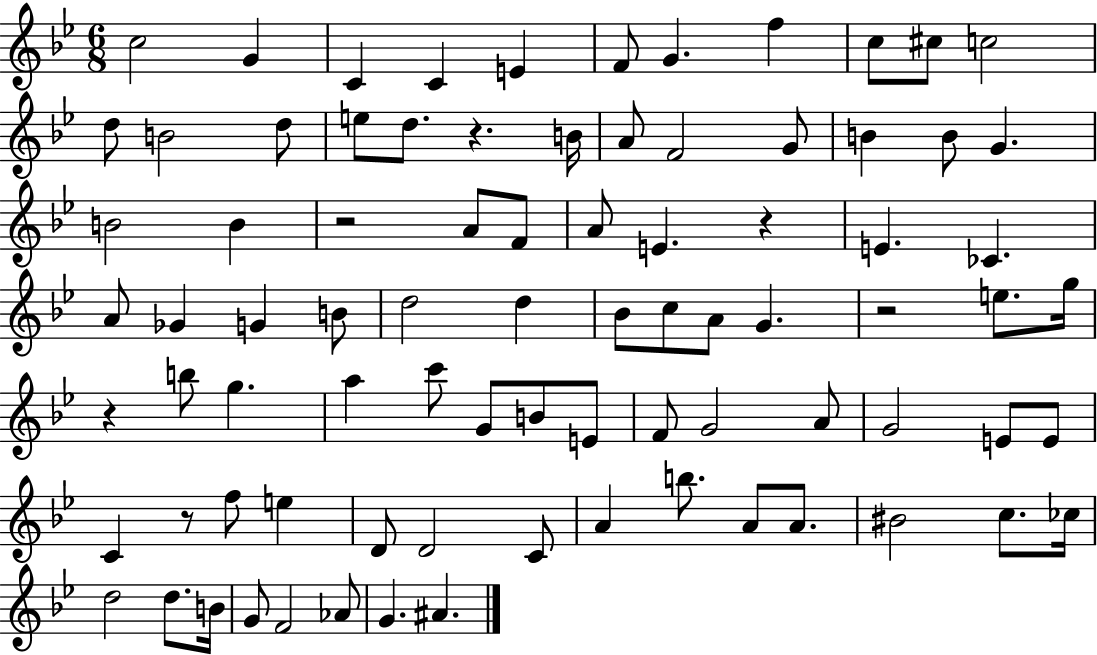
X:1
T:
M:6/8
L:1/8
K:Bb
c4 G2 | C2 C2 =E2 | F G3 f2 | c ^c =c4 |
d =B4 d | =e d3/2 z3 =B/2 | A F4 G | =B2 =B G3 |
=B4 =B2 | z4 A F | A =E3 z2 | =E3 _C3 |
A _G2 =G2 =B | d4 d2 | B c A G3 | z4 =e3/2 g/2 |
z2 =b g3 | a2 c' G =B =E | F G4 A | G4 =E =E |
C2 z f =e2 | D D4 C | A2 =b3/2 A A3/2 | ^B4 c3/2 _c/2 |
d4 d3/2 =B/2 | G F4 _A | G3 ^A3 |]